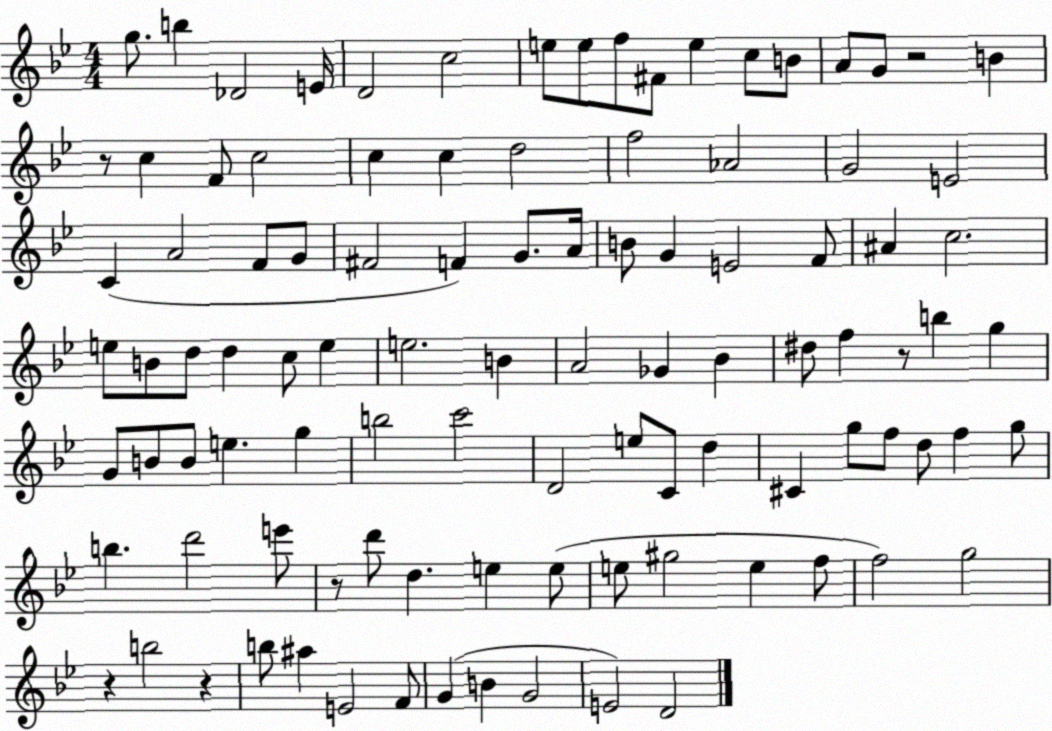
X:1
T:
M:4/4
L:1/8
K:Bb
g3/2 =b2 _D4 =E/2 | D4 c4 | =e =e f ^F =e2 c =B | A G z4 =B2 |
z c2 F c4 | c2 c2 d4 | f4 _A4 | G4 =E4 |
(C2 A4 F G | ^F4 =F2) G3/2 A/2 | =B G2 =E4 F | ^A2 c6 |
=e =B d d2 c =e2 | =e6 =B2 | A4 _G2 B2 | ^d f2 z =b2 g2 |
G =B =B =e3 g2 | =b4 c'4 | D4 =e C d2 | ^C2 g f d f2 g |
=b3 d'4 =e' | z d' d3 =e2 (=e | =e ^g4 =e2 f | f4) g4 |
z2 =b4 z2 | =b ^a2 =E4 F | (G2 =B2 G4 | =E4) D4 |]